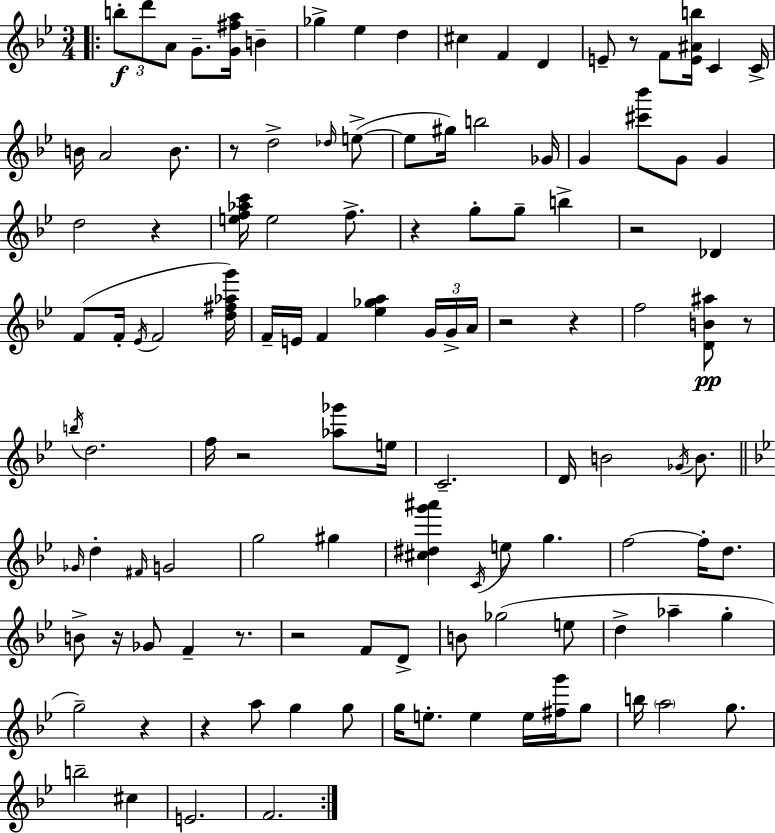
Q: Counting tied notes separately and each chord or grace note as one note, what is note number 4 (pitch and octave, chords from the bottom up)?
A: G4